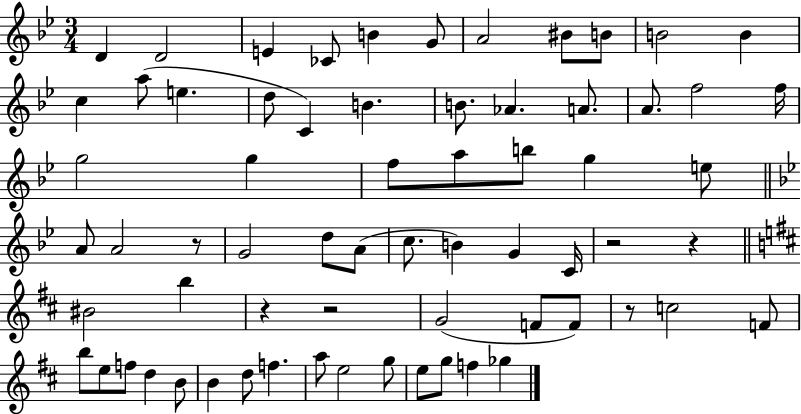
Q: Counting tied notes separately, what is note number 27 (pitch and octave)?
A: A5